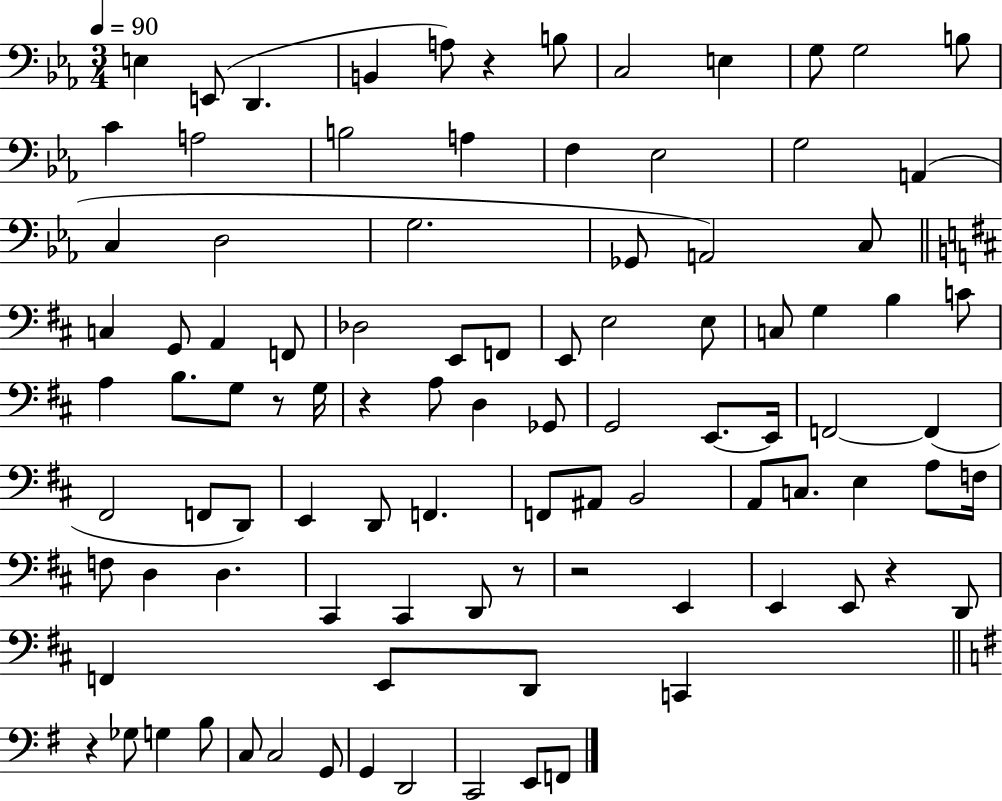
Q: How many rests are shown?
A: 7